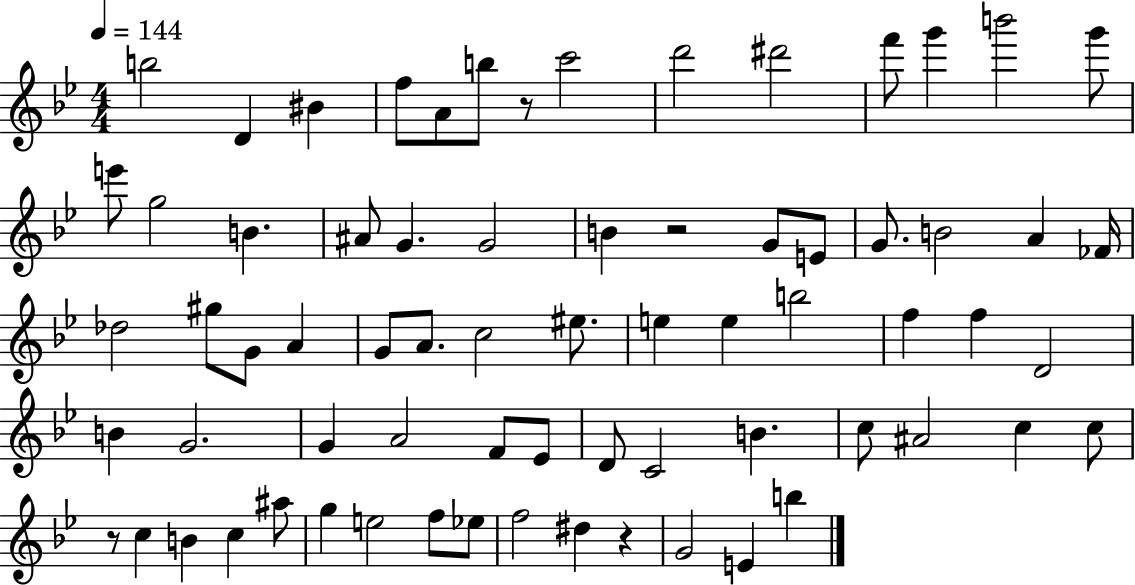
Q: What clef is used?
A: treble